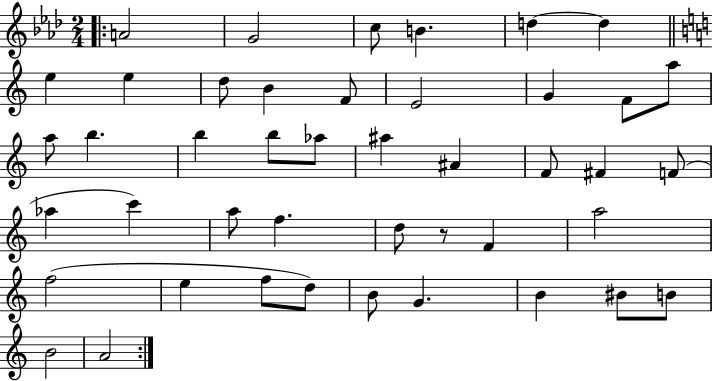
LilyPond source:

{
  \clef treble
  \numericTimeSignature
  \time 2/4
  \key aes \major
  \repeat volta 2 { \bar ".|:" a'2 | g'2 | c''8 b'4. | d''4~ d''4 | \break \bar "||" \break \key c \major e''4 e''4 | d''8 b'4 f'8 | e'2 | g'4 f'8 a''8 | \break a''8 b''4. | b''4 b''8 aes''8 | ais''4 ais'4 | f'8 fis'4 f'8( | \break aes''4 c'''4) | a''8 f''4. | d''8 r8 f'4 | a''2 | \break f''2( | e''4 f''8 d''8) | b'8 g'4. | b'4 bis'8 b'8 | \break b'2 | a'2 | }
}